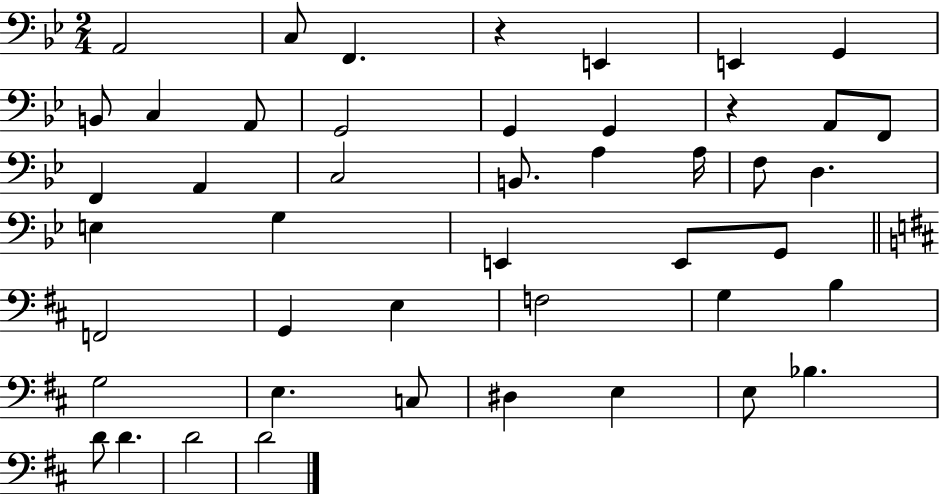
{
  \clef bass
  \numericTimeSignature
  \time 2/4
  \key bes \major
  a,2 | c8 f,4. | r4 e,4 | e,4 g,4 | \break b,8 c4 a,8 | g,2 | g,4 g,4 | r4 a,8 f,8 | \break f,4 a,4 | c2 | b,8. a4 a16 | f8 d4. | \break e4 g4 | e,4 e,8 g,8 | \bar "||" \break \key b \minor f,2 | g,4 e4 | f2 | g4 b4 | \break g2 | e4. c8 | dis4 e4 | e8 bes4. | \break d'8 d'4. | d'2 | d'2 | \bar "|."
}